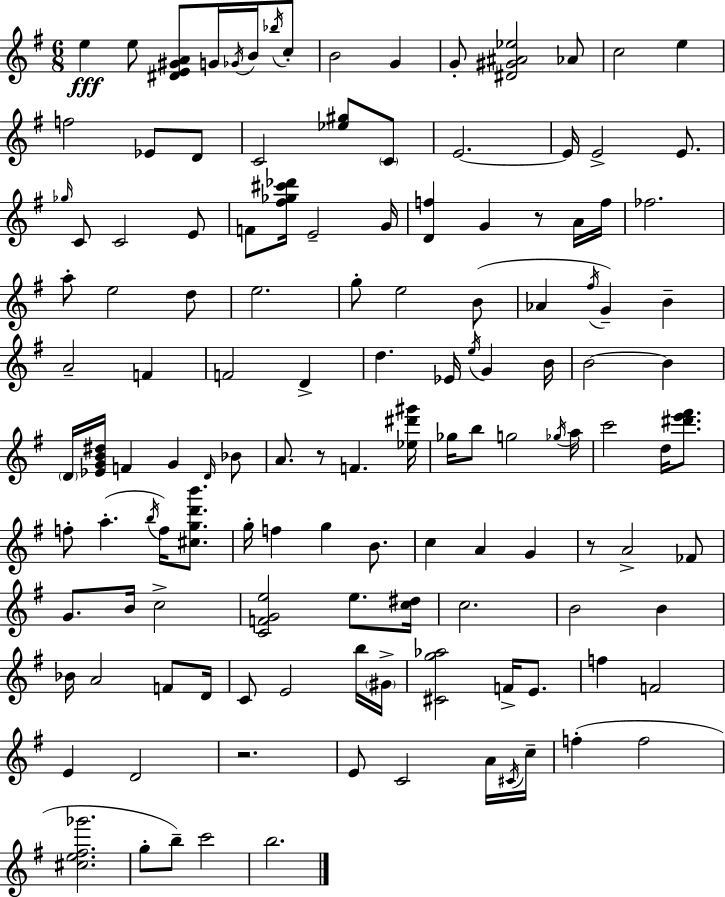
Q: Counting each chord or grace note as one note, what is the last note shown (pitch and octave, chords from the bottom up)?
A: B5